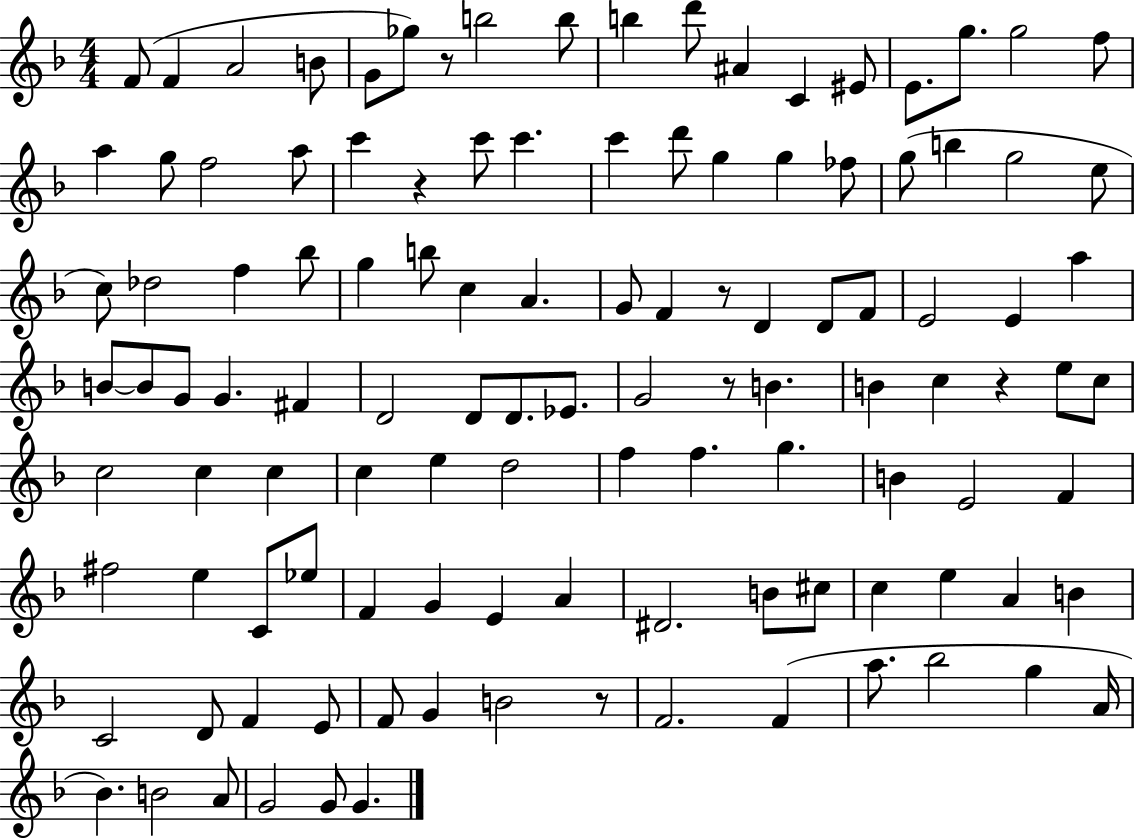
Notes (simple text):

F4/e F4/q A4/h B4/e G4/e Gb5/e R/e B5/h B5/e B5/q D6/e A#4/q C4/q E#4/e E4/e. G5/e. G5/h F5/e A5/q G5/e F5/h A5/e C6/q R/q C6/e C6/q. C6/q D6/e G5/q G5/q Fb5/e G5/e B5/q G5/h E5/e C5/e Db5/h F5/q Bb5/e G5/q B5/e C5/q A4/q. G4/e F4/q R/e D4/q D4/e F4/e E4/h E4/q A5/q B4/e B4/e G4/e G4/q. F#4/q D4/h D4/e D4/e. Eb4/e. G4/h R/e B4/q. B4/q C5/q R/q E5/e C5/e C5/h C5/q C5/q C5/q E5/q D5/h F5/q F5/q. G5/q. B4/q E4/h F4/q F#5/h E5/q C4/e Eb5/e F4/q G4/q E4/q A4/q D#4/h. B4/e C#5/e C5/q E5/q A4/q B4/q C4/h D4/e F4/q E4/e F4/e G4/q B4/h R/e F4/h. F4/q A5/e. Bb5/h G5/q A4/s Bb4/q. B4/h A4/e G4/h G4/e G4/q.